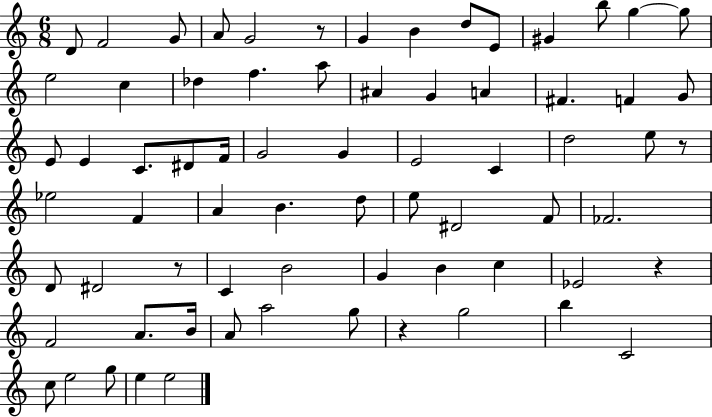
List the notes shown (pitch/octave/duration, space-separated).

D4/e F4/h G4/e A4/e G4/h R/e G4/q B4/q D5/e E4/e G#4/q B5/e G5/q G5/e E5/h C5/q Db5/q F5/q. A5/e A#4/q G4/q A4/q F#4/q. F4/q G4/e E4/e E4/q C4/e. D#4/e F4/s G4/h G4/q E4/h C4/q D5/h E5/e R/e Eb5/h F4/q A4/q B4/q. D5/e E5/e D#4/h F4/e Fb4/h. D4/e D#4/h R/e C4/q B4/h G4/q B4/q C5/q Eb4/h R/q F4/h A4/e. B4/s A4/e A5/h G5/e R/q G5/h B5/q C4/h C5/e E5/h G5/e E5/q E5/h